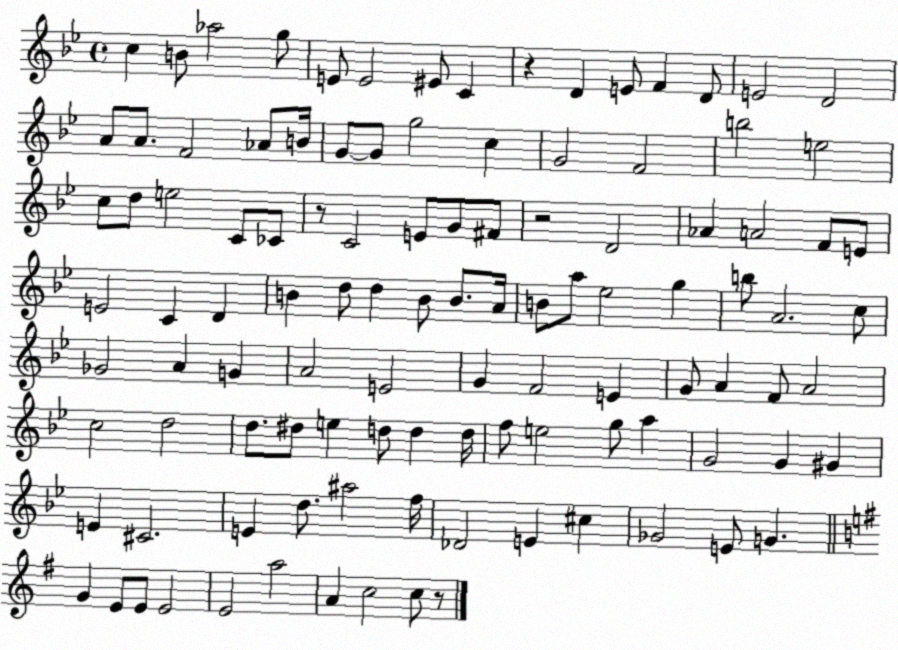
X:1
T:
M:C
L:1/8
K:Bb
c2 =B _a4 g | =E =E4 ^E C2 | z2 D2 =E F2 D | =E4 D4 |
A A3/2 F4 _A =B/2 | G- G g4 c2 | G4 F4 | =b4 =e4 |
c d =e4 C _C | z C4 =E G ^F | z4 D4 | _A2 =A4 F =E |
=E4 C2 D2 | =B2 d d2 =B =B3/2 A/2 | =B a e4 g2 | =b A6 c |
_G4 A2 =G2 | A4 =E4 | G2 F4 =E2 | G A2 F A4 |
c4 d4 | d3/2 ^d =e2 =d =d2 =d/2 | f =e4 g a2 | G4 G2 ^G2 |
=E2 ^C6 | =E2 d3/2 ^a4 f/2 | _D4 =E2 ^c2 | _G4 =E =G3 ||
K:G
G2 E E E4 | E4 a4 | A2 c4 c z |]